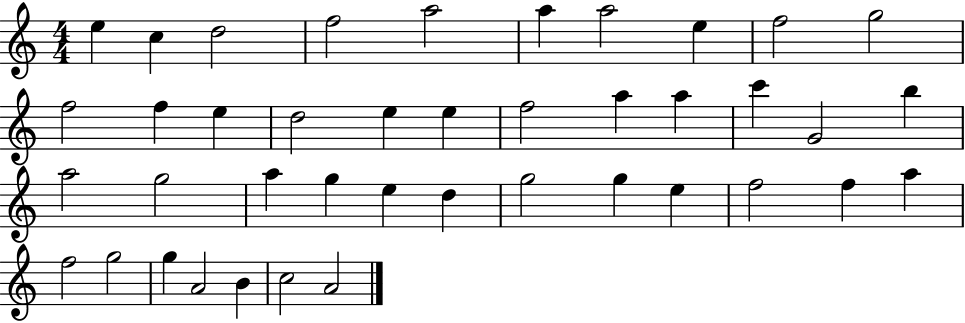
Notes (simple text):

E5/q C5/q D5/h F5/h A5/h A5/q A5/h E5/q F5/h G5/h F5/h F5/q E5/q D5/h E5/q E5/q F5/h A5/q A5/q C6/q G4/h B5/q A5/h G5/h A5/q G5/q E5/q D5/q G5/h G5/q E5/q F5/h F5/q A5/q F5/h G5/h G5/q A4/h B4/q C5/h A4/h